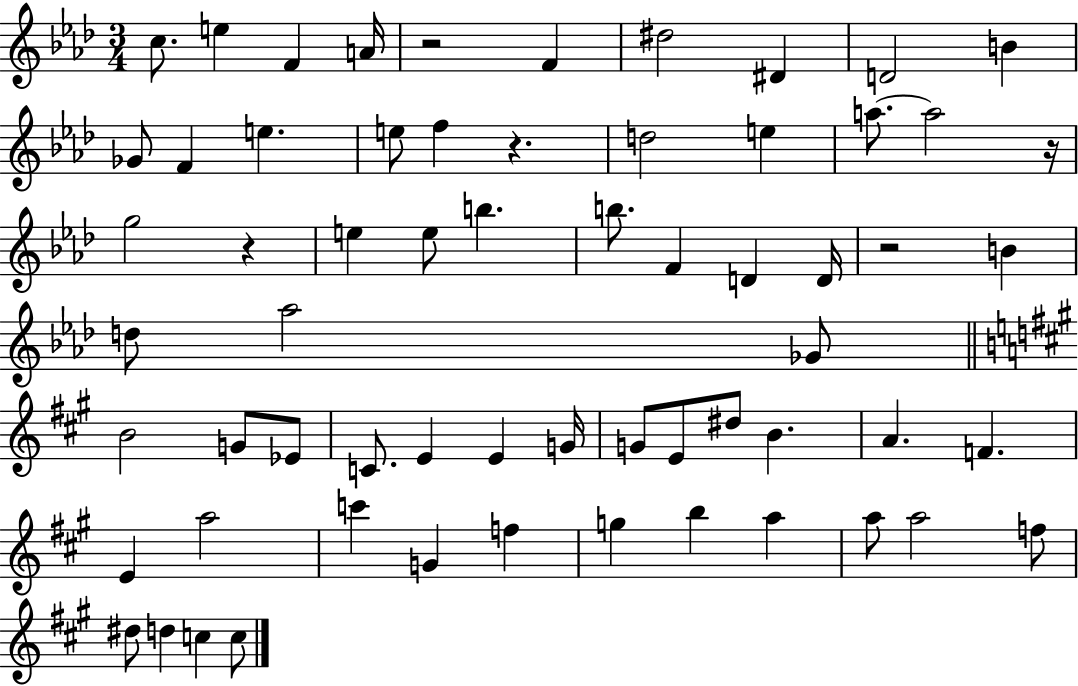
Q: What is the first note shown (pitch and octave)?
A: C5